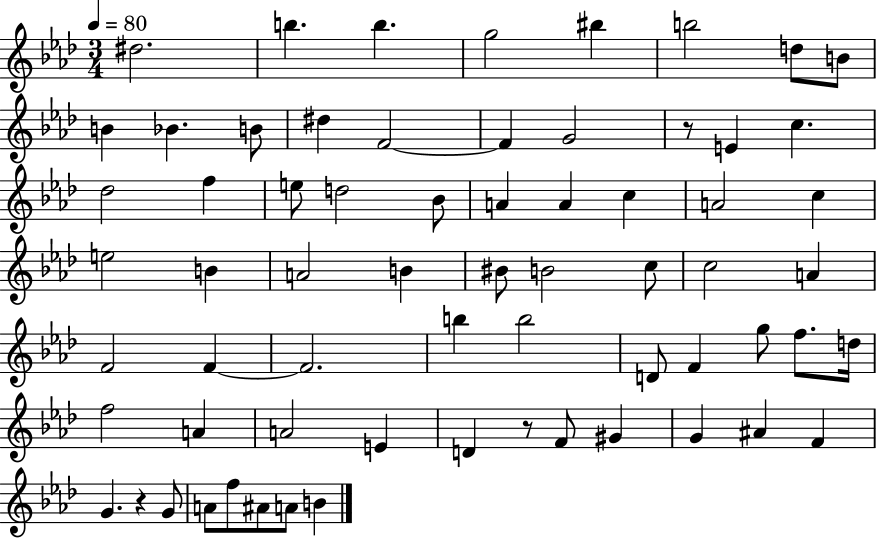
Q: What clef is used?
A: treble